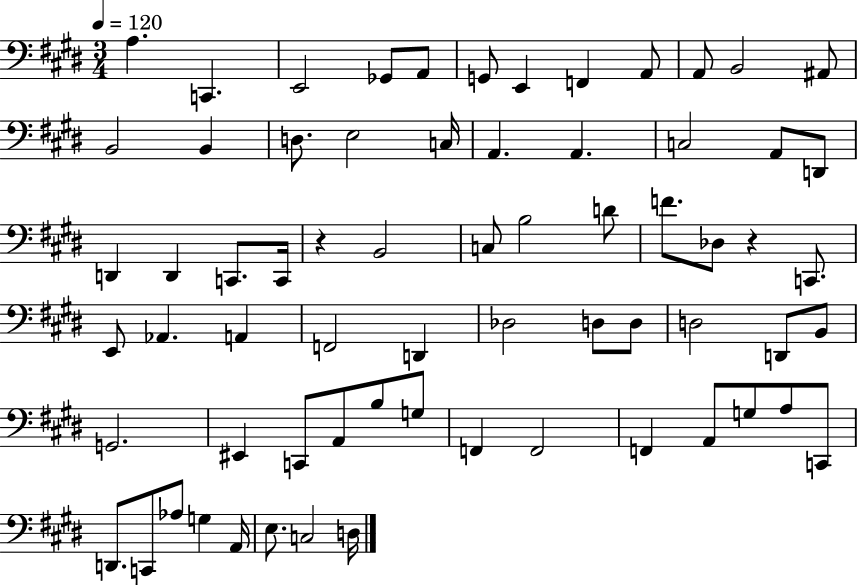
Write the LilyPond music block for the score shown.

{
  \clef bass
  \numericTimeSignature
  \time 3/4
  \key e \major
  \tempo 4 = 120
  a4. c,4. | e,2 ges,8 a,8 | g,8 e,4 f,4 a,8 | a,8 b,2 ais,8 | \break b,2 b,4 | d8. e2 c16 | a,4. a,4. | c2 a,8 d,8 | \break d,4 d,4 c,8. c,16 | r4 b,2 | c8 b2 d'8 | f'8. des8 r4 c,8. | \break e,8 aes,4. a,4 | f,2 d,4 | des2 d8 d8 | d2 d,8 b,8 | \break g,2. | eis,4 c,8 a,8 b8 g8 | f,4 f,2 | f,4 a,8 g8 a8 c,8 | \break d,8. c,8 aes8 g4 a,16 | e8. c2 d16 | \bar "|."
}